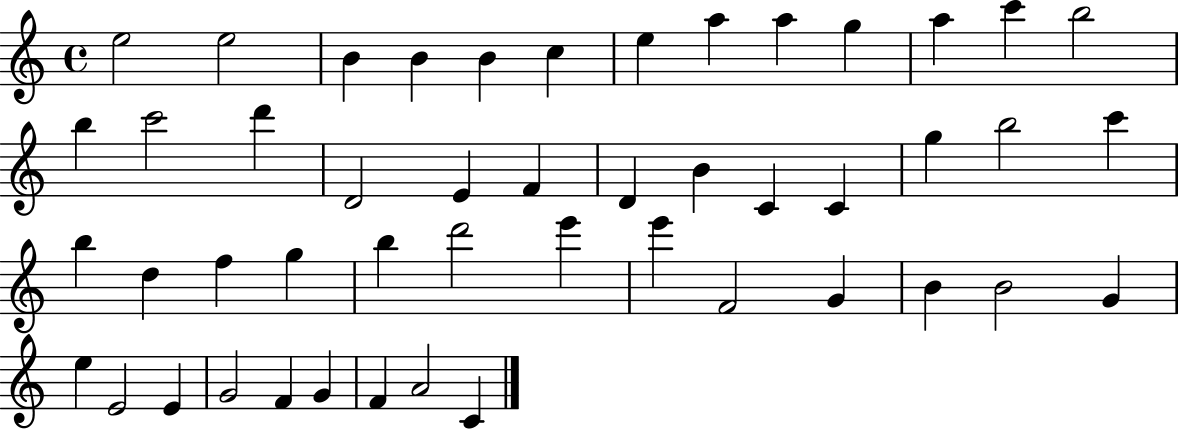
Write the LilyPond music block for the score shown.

{
  \clef treble
  \time 4/4
  \defaultTimeSignature
  \key c \major
  e''2 e''2 | b'4 b'4 b'4 c''4 | e''4 a''4 a''4 g''4 | a''4 c'''4 b''2 | \break b''4 c'''2 d'''4 | d'2 e'4 f'4 | d'4 b'4 c'4 c'4 | g''4 b''2 c'''4 | \break b''4 d''4 f''4 g''4 | b''4 d'''2 e'''4 | e'''4 f'2 g'4 | b'4 b'2 g'4 | \break e''4 e'2 e'4 | g'2 f'4 g'4 | f'4 a'2 c'4 | \bar "|."
}